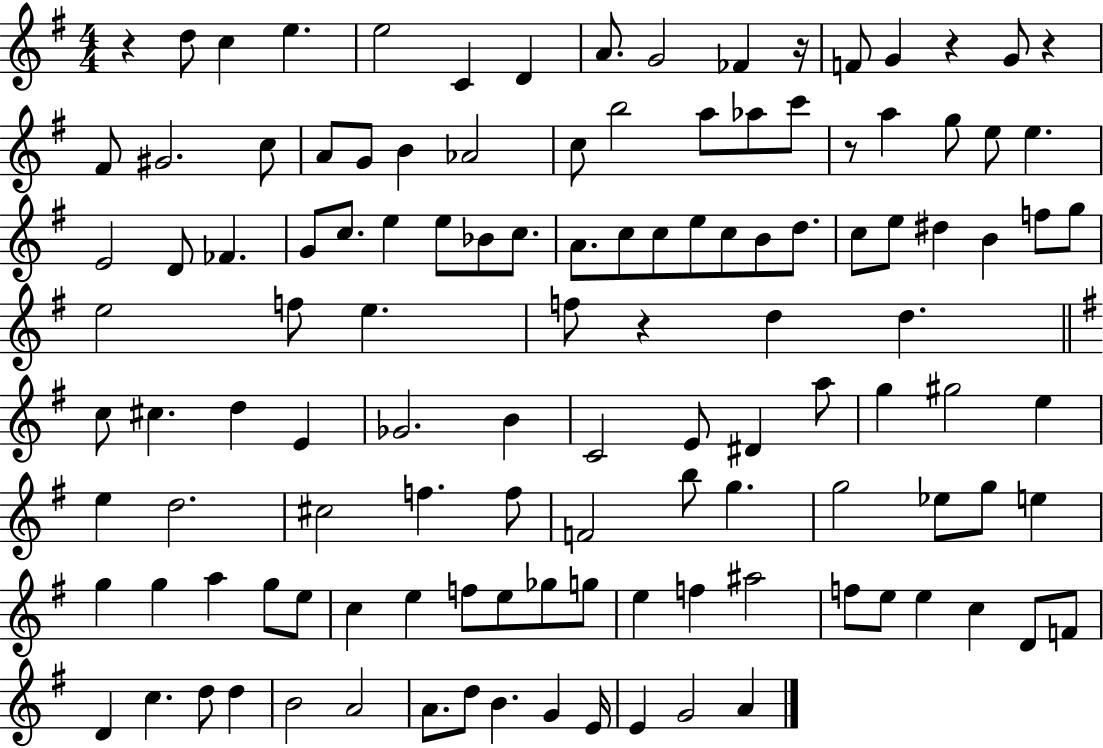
R/q D5/e C5/q E5/q. E5/h C4/q D4/q A4/e. G4/h Fb4/q R/s F4/e G4/q R/q G4/e R/q F#4/e G#4/h. C5/e A4/e G4/e B4/q Ab4/h C5/e B5/h A5/e Ab5/e C6/e R/e A5/q G5/e E5/e E5/q. E4/h D4/e Fb4/q. G4/e C5/e. E5/q E5/e Bb4/e C5/e. A4/e. C5/e C5/e E5/e C5/e B4/e D5/e. C5/e E5/e D#5/q B4/q F5/e G5/e E5/h F5/e E5/q. F5/e R/q D5/q D5/q. C5/e C#5/q. D5/q E4/q Gb4/h. B4/q C4/h E4/e D#4/q A5/e G5/q G#5/h E5/q E5/q D5/h. C#5/h F5/q. F5/e F4/h B5/e G5/q. G5/h Eb5/e G5/e E5/q G5/q G5/q A5/q G5/e E5/e C5/q E5/q F5/e E5/e Gb5/e G5/e E5/q F5/q A#5/h F5/e E5/e E5/q C5/q D4/e F4/e D4/q C5/q. D5/e D5/q B4/h A4/h A4/e. D5/e B4/q. G4/q E4/s E4/q G4/h A4/q